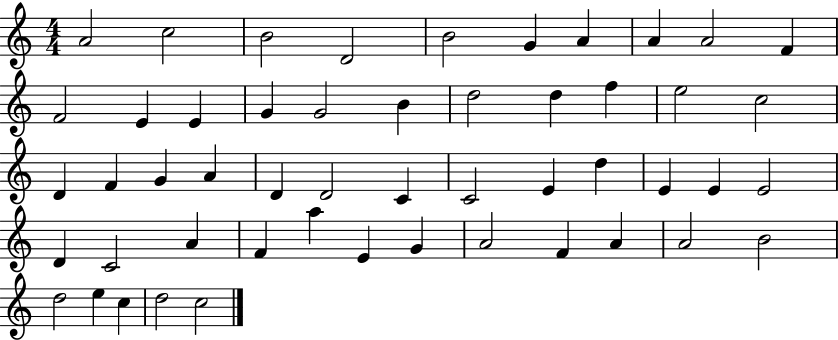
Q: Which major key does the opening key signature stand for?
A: C major